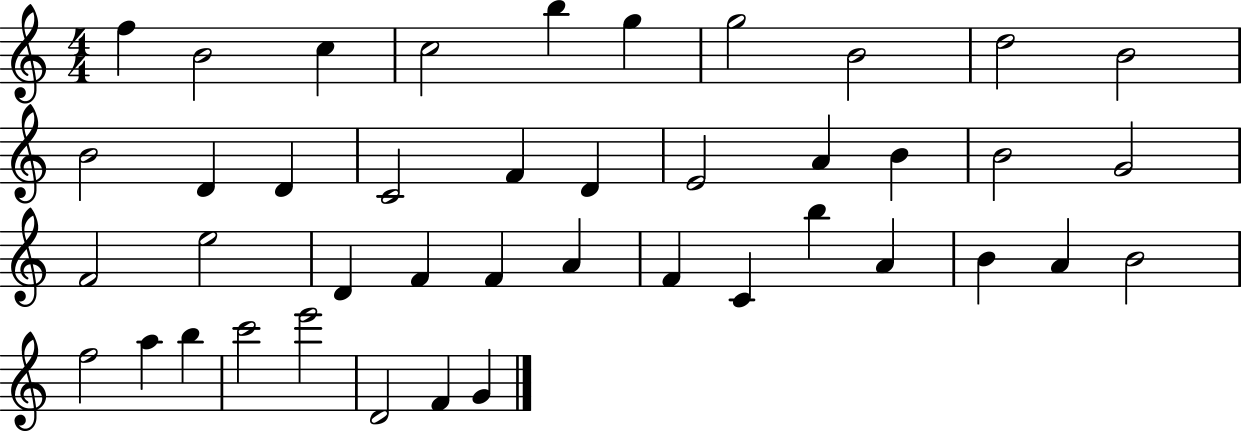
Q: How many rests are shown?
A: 0